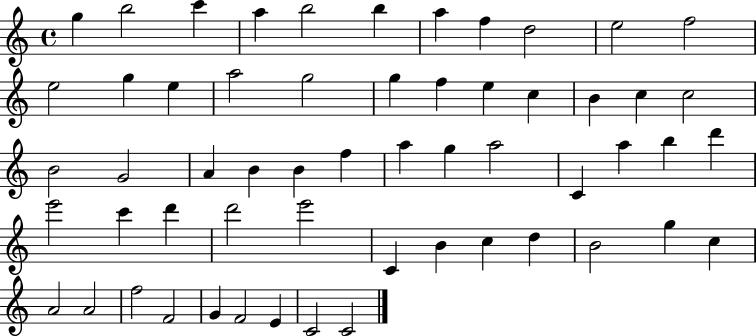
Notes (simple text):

G5/q B5/h C6/q A5/q B5/h B5/q A5/q F5/q D5/h E5/h F5/h E5/h G5/q E5/q A5/h G5/h G5/q F5/q E5/q C5/q B4/q C5/q C5/h B4/h G4/h A4/q B4/q B4/q F5/q A5/q G5/q A5/h C4/q A5/q B5/q D6/q E6/h C6/q D6/q D6/h E6/h C4/q B4/q C5/q D5/q B4/h G5/q C5/q A4/h A4/h F5/h F4/h G4/q F4/h E4/q C4/h C4/h